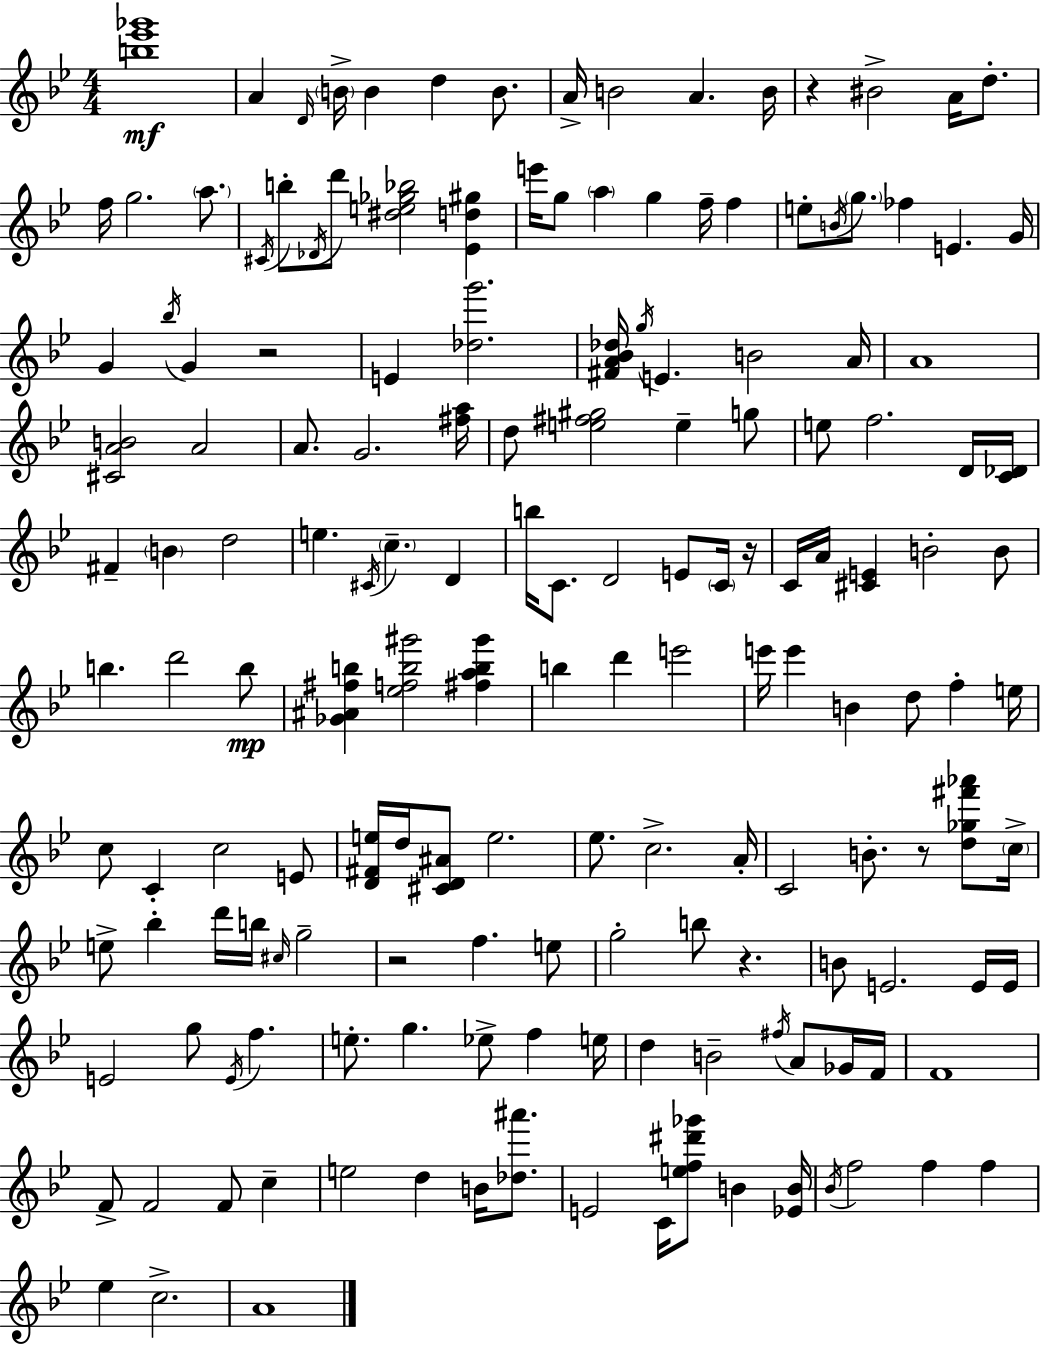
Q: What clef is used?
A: treble